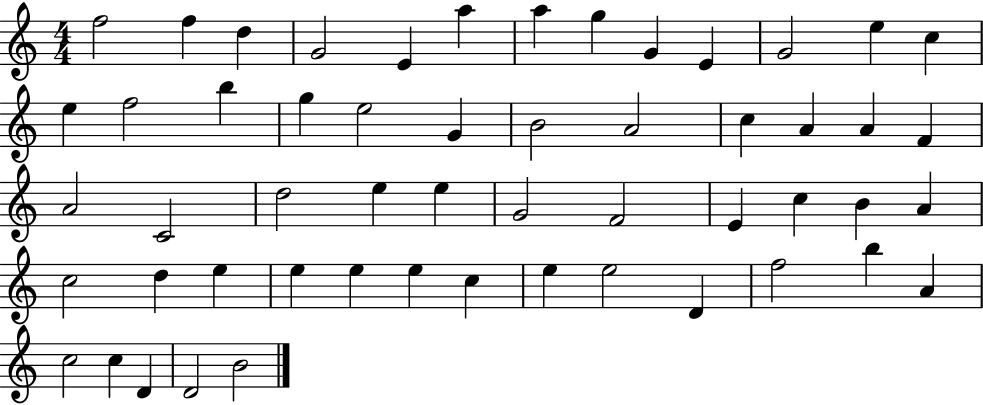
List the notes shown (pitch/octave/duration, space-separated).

F5/h F5/q D5/q G4/h E4/q A5/q A5/q G5/q G4/q E4/q G4/h E5/q C5/q E5/q F5/h B5/q G5/q E5/h G4/q B4/h A4/h C5/q A4/q A4/q F4/q A4/h C4/h D5/h E5/q E5/q G4/h F4/h E4/q C5/q B4/q A4/q C5/h D5/q E5/q E5/q E5/q E5/q C5/q E5/q E5/h D4/q F5/h B5/q A4/q C5/h C5/q D4/q D4/h B4/h